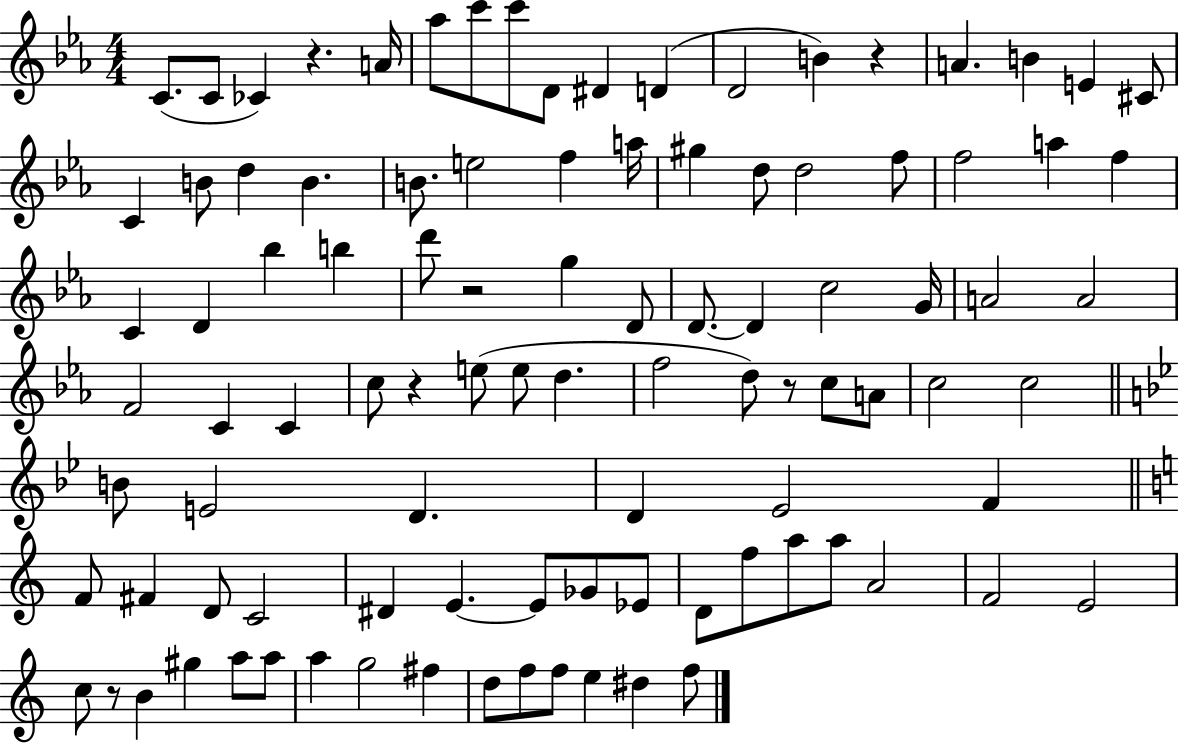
C4/e. C4/e Cb4/q R/q. A4/s Ab5/e C6/e C6/e D4/e D#4/q D4/q D4/h B4/q R/q A4/q. B4/q E4/q C#4/e C4/q B4/e D5/q B4/q. B4/e. E5/h F5/q A5/s G#5/q D5/e D5/h F5/e F5/h A5/q F5/q C4/q D4/q Bb5/q B5/q D6/e R/h G5/q D4/e D4/e. D4/q C5/h G4/s A4/h A4/h F4/h C4/q C4/q C5/e R/q E5/e E5/e D5/q. F5/h D5/e R/e C5/e A4/e C5/h C5/h B4/e E4/h D4/q. D4/q Eb4/h F4/q F4/e F#4/q D4/e C4/h D#4/q E4/q. E4/e Gb4/e Eb4/e D4/e F5/e A5/e A5/e A4/h F4/h E4/h C5/e R/e B4/q G#5/q A5/e A5/e A5/q G5/h F#5/q D5/e F5/e F5/e E5/q D#5/q F5/e